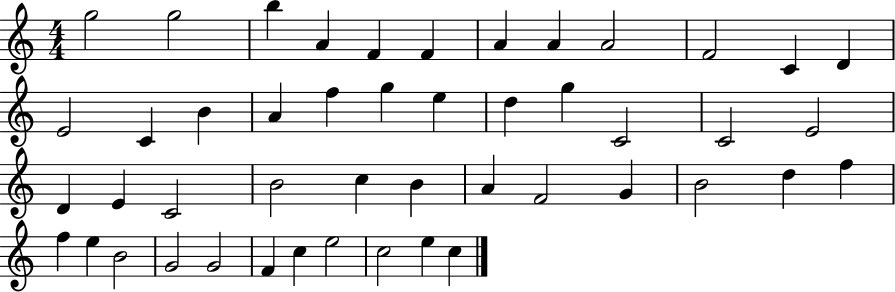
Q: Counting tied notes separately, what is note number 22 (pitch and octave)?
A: C4